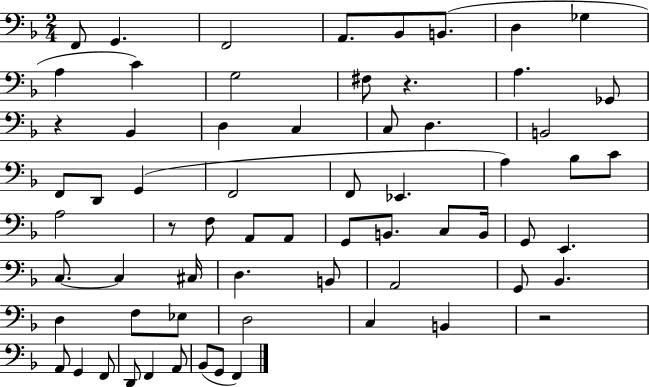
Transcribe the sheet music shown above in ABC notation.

X:1
T:
M:2/4
L:1/8
K:F clef=bass
F,, G,,3 | F,,4 | A,,3/2 B,, (=B,,3/2 | D,2 _G,2 |
A,2 C2) | G,4 | ^F, z3 | A,3 _G,, |
z2 B,,2 | D,2 C,2 | C, D,3 | =B,,4 |
F,, D,, (G,,2 | F,,4 | F,, _E,,3 | A,2) B, C |
A,4 | z F, A,, A,, | G,, =B,,3/2 C, =B,,/2 | G,, E,,3 |
C,3/2- C,2 ^C,/2 | D,3 =B,, | A,,4 | G,, B,,3 |
D,2 F, _E, | D,4 | C,2 =B,,2 | z4 |
A,, G,,2 F,, | D,, F,,2 A,, | (B,, G,, F,,2) |]